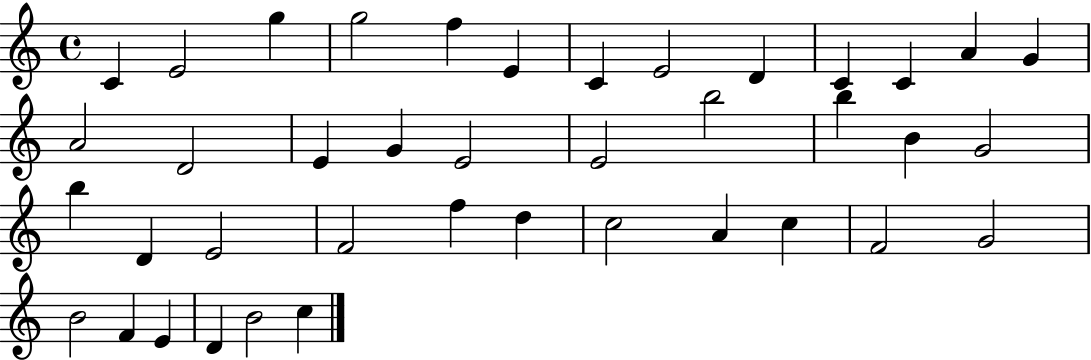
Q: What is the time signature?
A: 4/4